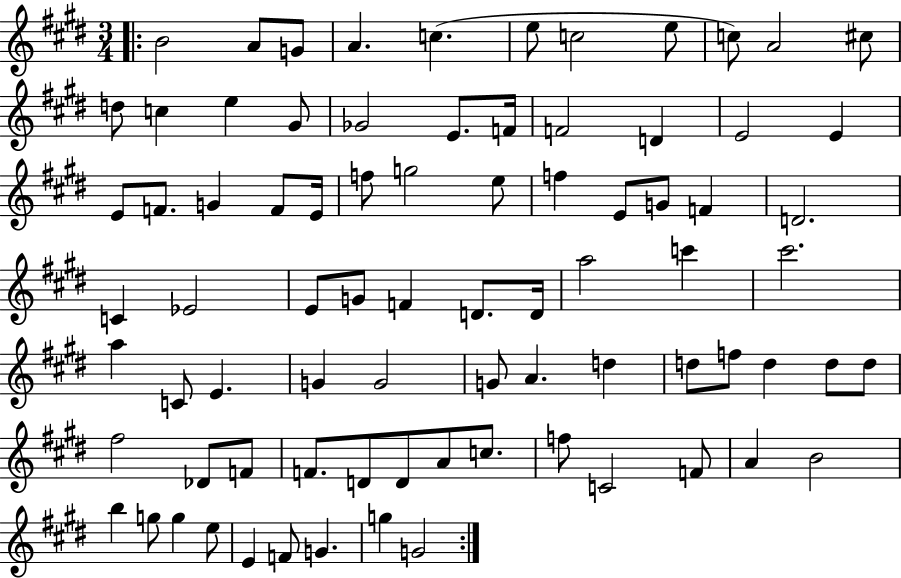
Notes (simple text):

B4/h A4/e G4/e A4/q. C5/q. E5/e C5/h E5/e C5/e A4/h C#5/e D5/e C5/q E5/q G#4/e Gb4/h E4/e. F4/s F4/h D4/q E4/h E4/q E4/e F4/e. G4/q F4/e E4/s F5/e G5/h E5/e F5/q E4/e G4/e F4/q D4/h. C4/q Eb4/h E4/e G4/e F4/q D4/e. D4/s A5/h C6/q C#6/h. A5/q C4/e E4/q. G4/q G4/h G4/e A4/q. D5/q D5/e F5/e D5/q D5/e D5/e F#5/h Db4/e F4/e F4/e. D4/e D4/e A4/e C5/e. F5/e C4/h F4/e A4/q B4/h B5/q G5/e G5/q E5/e E4/q F4/e G4/q. G5/q G4/h